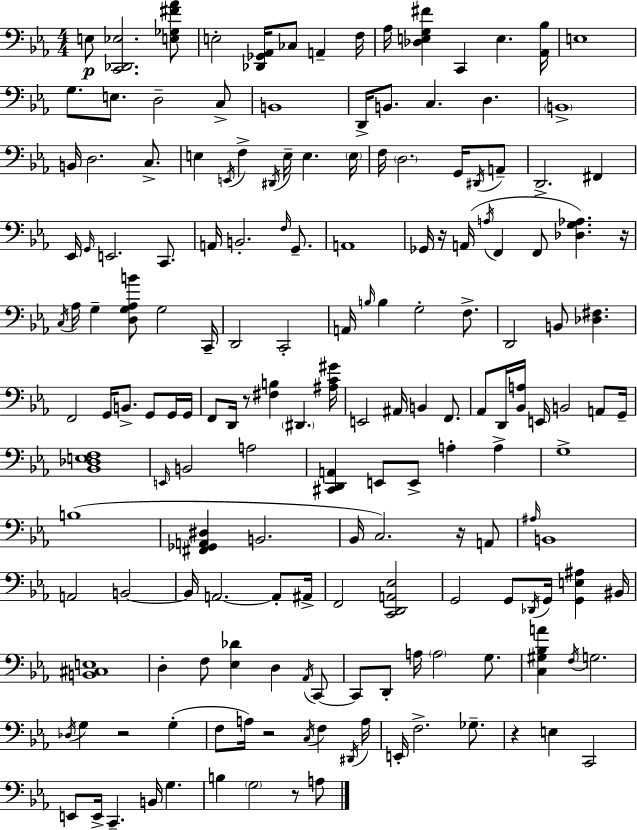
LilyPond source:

{
  \clef bass
  \numericTimeSignature
  \time 4/4
  \key c \minor
  e8\p <c, des, ees>2. <e ges fis' aes'>8 | e2-. <des, ges, aes,>16 ces8 a,4-- f16 | aes16 <des e g fis'>4 c,4 e4. <aes, bes>16 | e1 | \break g8. e8. d2-- c8-> | b,1 | d,16-> b,8. c4. d4. | \parenthesize b,1-> | \break b,16 d2. c8.-> | e4 \acciaccatura { e,16 } f4-> \acciaccatura { dis,16 } e16-- e4. \parenthesize e16 | f16 \parenthesize d2. g,16 \acciaccatura { dis,16 } a,8-- | d,2.-> fis,4 | \break ees,16 \grace { g,16 } e,2. c,8. | a,16 b,2.-. \grace { f16 } g,8.-- | a,1 | ges,16 r16 a,16( \acciaccatura { a16 } f,4 f,8 <des g aes>4.) r16 | \break \acciaccatura { c16 } aes16 g4-- <d g aes b'>8 g2 c,16-- | d,2 c,2-. | a,16 \grace { b16 } b4 g2-. f8.-> | d,2 b,8 <des fis>4. | \break f,2 g,16 b,8.-> g,8 g,16 g,16 | f,8 d,16 r8 <fis b>4 \parenthesize dis,4. <ais c' gis'>16 | e,2 ais,16 b,4 f,8. | aes,8 d,16 <bes, a>16 e,16 b,2 a,8 g,16-- | \break <bes, des e f>1 | \grace { e,16 } b,2 a2 | <cis, d, a,>4 e,8 e,8-> a4-. a4-> | g1-> | \break b1( | <fis, ges, a, dis>4 b,2. | bes,16 c2.) r16 a,8 | \grace { ais16 } b,1 | \break a,2 b,2~ | b,16 a,2.~ a,8-. ais,16-> | f,2 <c, d, a, ees>2 | g,2 g,8 \acciaccatura { des,16 } g,16 <g, e ais>4 bis,16 | \break <b, cis e>1 | d4-. f8 <ees des'>4 d4 \acciaccatura { aes,16 } c,8~ | c,8 d,8-. a16 \parenthesize a2 g8. | <c gis bes a'>4 \acciaccatura { f16 } g2. | \break \acciaccatura { des16 } g4 r2 g4-.( | f8 a16) r2 \acciaccatura { c16 } f4 \acciaccatura { dis,16 } a16 | e,16-. f2.-> ges8.-- | r4 e4 c,2 | \break e,8 e,16-> c,4.-- b,16 g4. | b4 \parenthesize g2 r8 a8 | \bar "|."
}